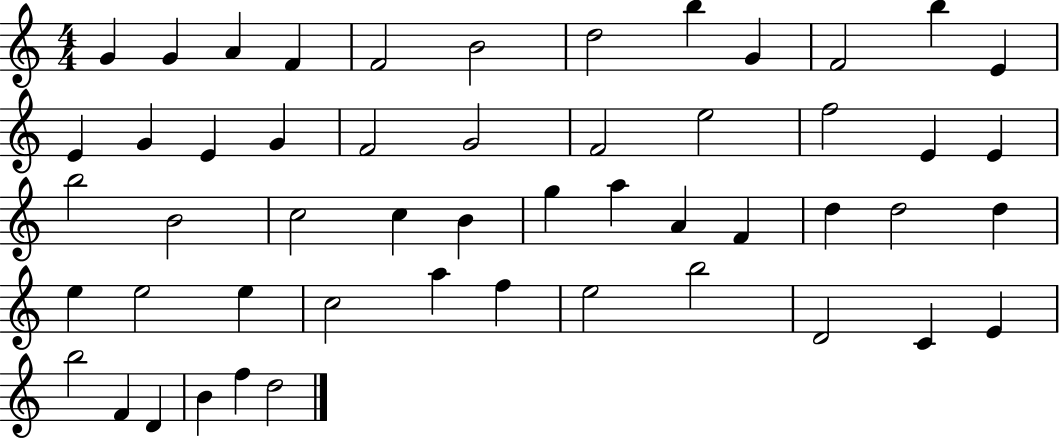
{
  \clef treble
  \numericTimeSignature
  \time 4/4
  \key c \major
  g'4 g'4 a'4 f'4 | f'2 b'2 | d''2 b''4 g'4 | f'2 b''4 e'4 | \break e'4 g'4 e'4 g'4 | f'2 g'2 | f'2 e''2 | f''2 e'4 e'4 | \break b''2 b'2 | c''2 c''4 b'4 | g''4 a''4 a'4 f'4 | d''4 d''2 d''4 | \break e''4 e''2 e''4 | c''2 a''4 f''4 | e''2 b''2 | d'2 c'4 e'4 | \break b''2 f'4 d'4 | b'4 f''4 d''2 | \bar "|."
}